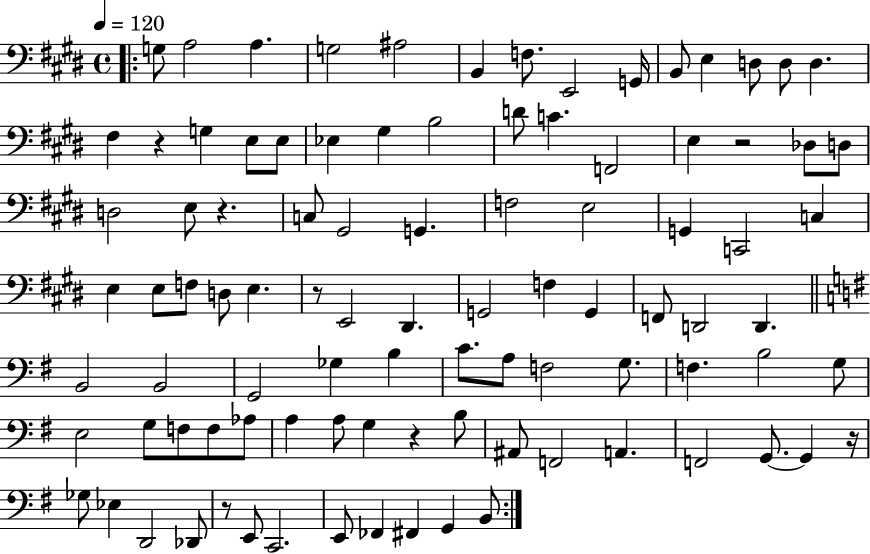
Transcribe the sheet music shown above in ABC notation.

X:1
T:
M:C
L:1/8
Q:1/4=120
K:E clef=bass
|: =G, A,4 A,3 | =G,4 ^A,4 | B,,2 =F,3/2 E,,4 =G,,/2 | B,, E,2 =D, =D, =D,3 |
F,2 z2 =G,2 E, E, | _E,2 G,2 B,4 | =D =C3 =F,,4 | E,2 z4 _D, =D, |
=D,4 E, z3 | =C, G,,4 =G,,3 | =F,4 E,4 | =G,,2 =C,,4 =C,2 |
E,2 E, =F, =D, E,3 | z E,,4 D,,3 | =G,,4 =F,2 =G,,2 | =F,, =D,,4 =D,,3 ||
K:G clef=bass
B,,4 B,,4 | G,,4 _G,2 B,2 | C3/2 A, =F,4 G,3/2 | =F,3 B,4 G, |
E,4 G, =F, =F, _A, | A,2 A, G,2 z2 B, | ^A,, =F,,4 =A,,3 | =F,,4 G,,3/2- G,,2 z/2 |
_G, _E,2 D,,4 _D,, | z E,, C,,6 | E,, _F,,2 ^F,,2 G,,2 B,, :|